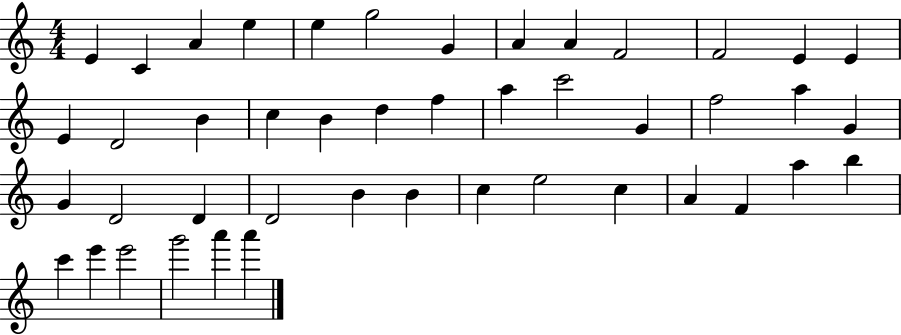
E4/q C4/q A4/q E5/q E5/q G5/h G4/q A4/q A4/q F4/h F4/h E4/q E4/q E4/q D4/h B4/q C5/q B4/q D5/q F5/q A5/q C6/h G4/q F5/h A5/q G4/q G4/q D4/h D4/q D4/h B4/q B4/q C5/q E5/h C5/q A4/q F4/q A5/q B5/q C6/q E6/q E6/h G6/h A6/q A6/q